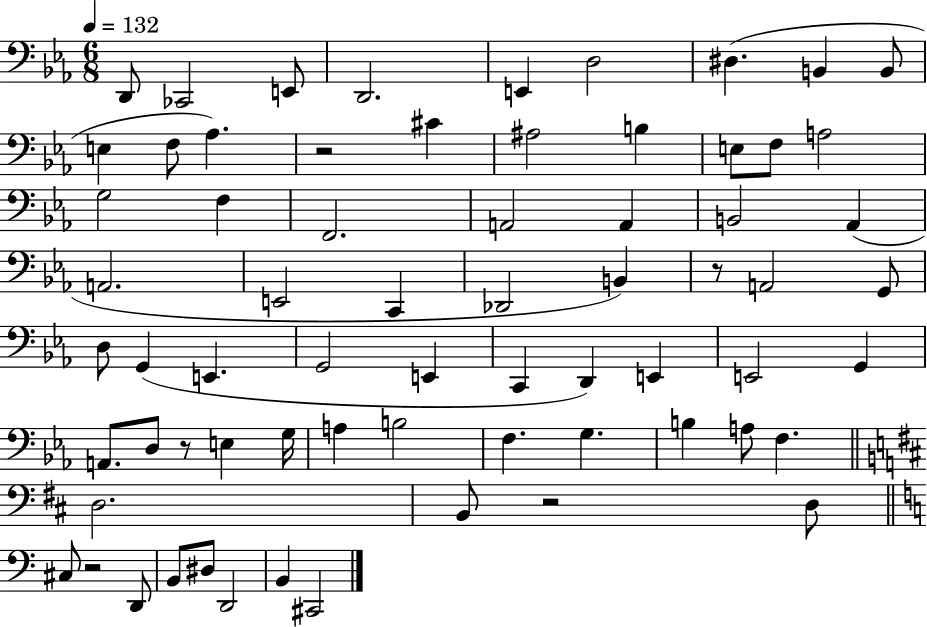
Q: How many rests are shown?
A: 5